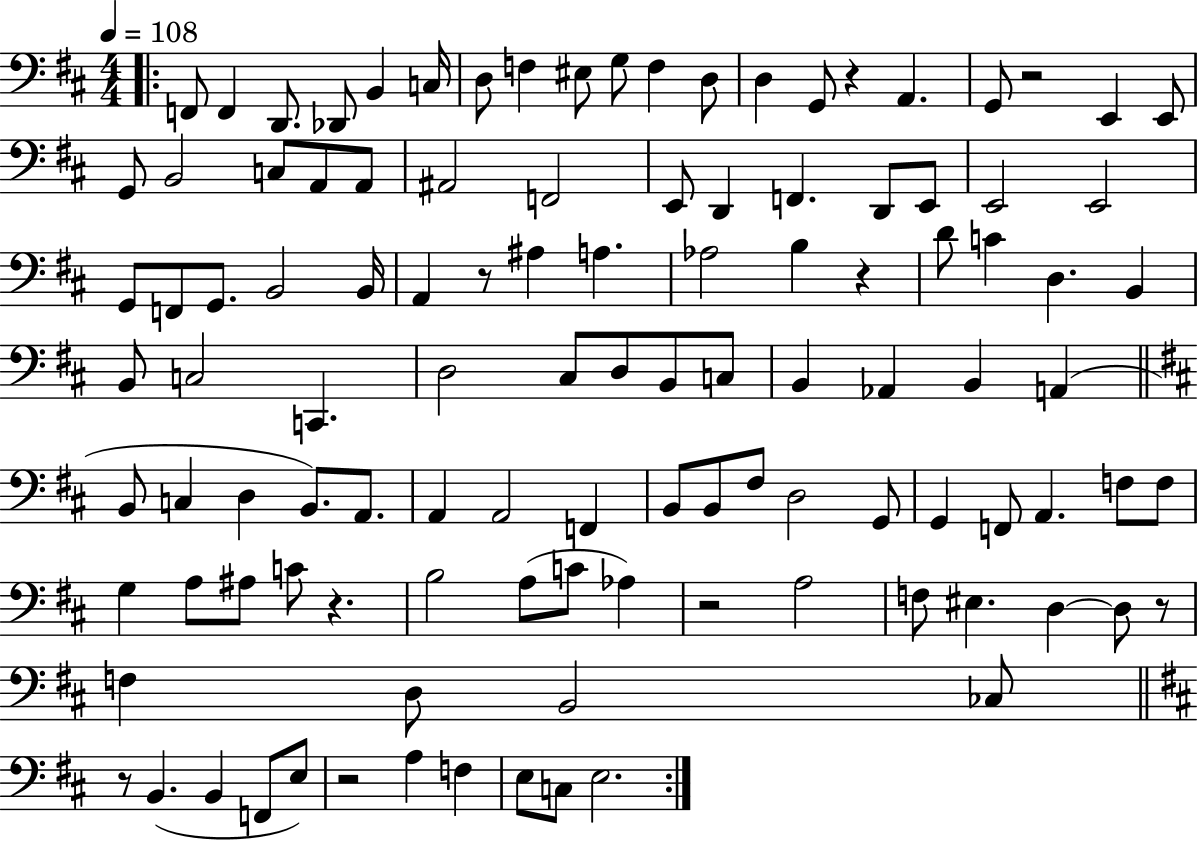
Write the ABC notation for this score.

X:1
T:
M:4/4
L:1/8
Q:1/4=108
K:D clef=bass
|: =F,, =F,,2 D,,3/2 _D,, B,,2 =C,/2 | D, =F,2 ^E, G, =F,2 D, | D,2 G,, z2 A,,3 | G,, z4 E,,2 E,, |
G,, B,,4 =C, A,, A,, | ^A,,4 =F,,4 | E,, D,,2 =F,,3 D,, E,, | E,,4 E,,4 |
G,, =F,, G,,3/2 B,,4 B,,/2 | A,,2 z ^A,2 =A,3 | _A,4 B,2 z2 | D =C2 D,3 B,,2 |
B,, =C,4 =C,,3 | D,4 C, D, B,, =C, | B,,2 _A,,2 B,,2 (=A,,2 ||
K:D clef=bass
B,, =C,2 D,2 B,,3/2) A,,3/2 | A,,2 A,,4 =F,,2 | B,, B,, F, D,4 G,, | G,,2 =F,, A,,3 =F, =F, |
G,2 A, ^A, =C z3 | B,4 (A, =C _A,2) | z4 A,4 | =F, ^E,3 D,2- D, z |
=F,2 D, B,,4 _C, ||
K:D clef=bass
z (B,,3 B,,2 =F,, E,) | z4 A,2 =F,2 | E, =C, E,6 :|